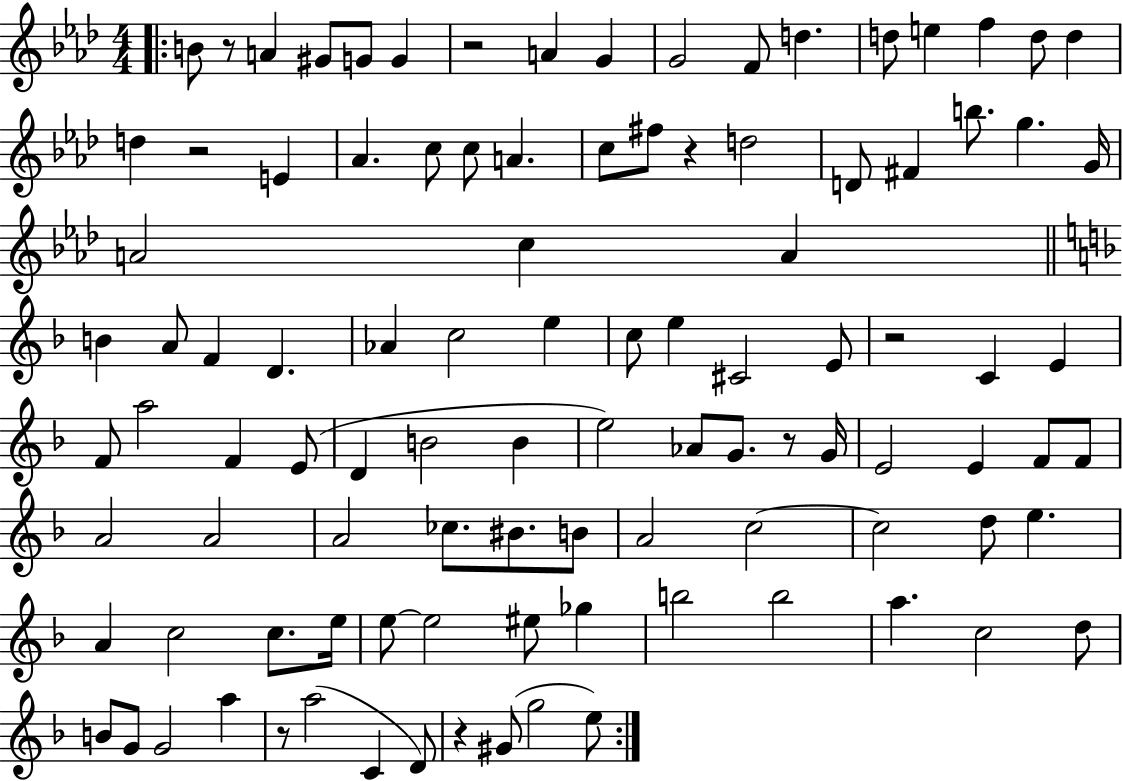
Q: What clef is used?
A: treble